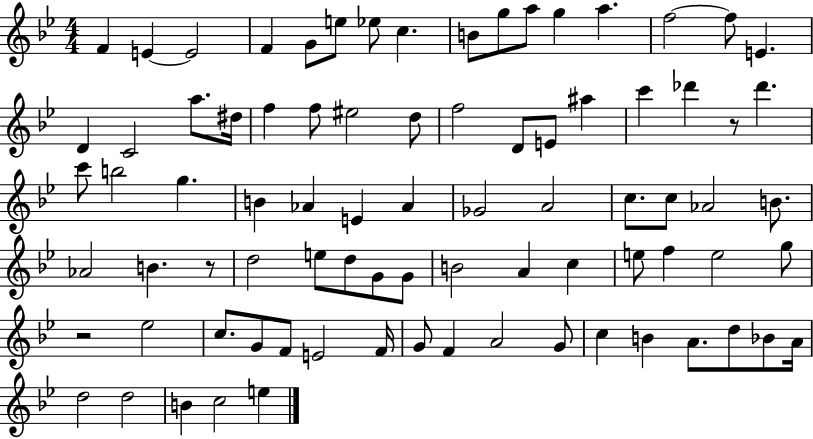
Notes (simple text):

F4/q E4/q E4/h F4/q G4/e E5/e Eb5/e C5/q. B4/e G5/e A5/e G5/q A5/q. F5/h F5/e E4/q. D4/q C4/h A5/e. D#5/s F5/q F5/e E#5/h D5/e F5/h D4/e E4/e A#5/q C6/q Db6/q R/e Db6/q. C6/e B5/h G5/q. B4/q Ab4/q E4/q Ab4/q Gb4/h A4/h C5/e. C5/e Ab4/h B4/e. Ab4/h B4/q. R/e D5/h E5/e D5/e G4/e G4/e B4/h A4/q C5/q E5/e F5/q E5/h G5/e R/h Eb5/h C5/e. G4/e F4/e E4/h F4/s G4/e F4/q A4/h G4/e C5/q B4/q A4/e. D5/e Bb4/e A4/s D5/h D5/h B4/q C5/h E5/q